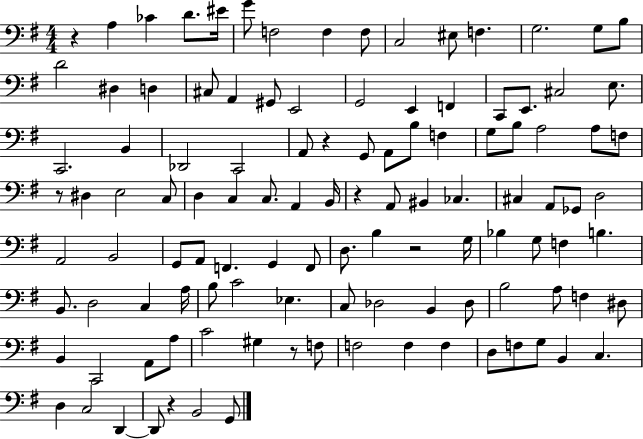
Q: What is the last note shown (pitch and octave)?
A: G2